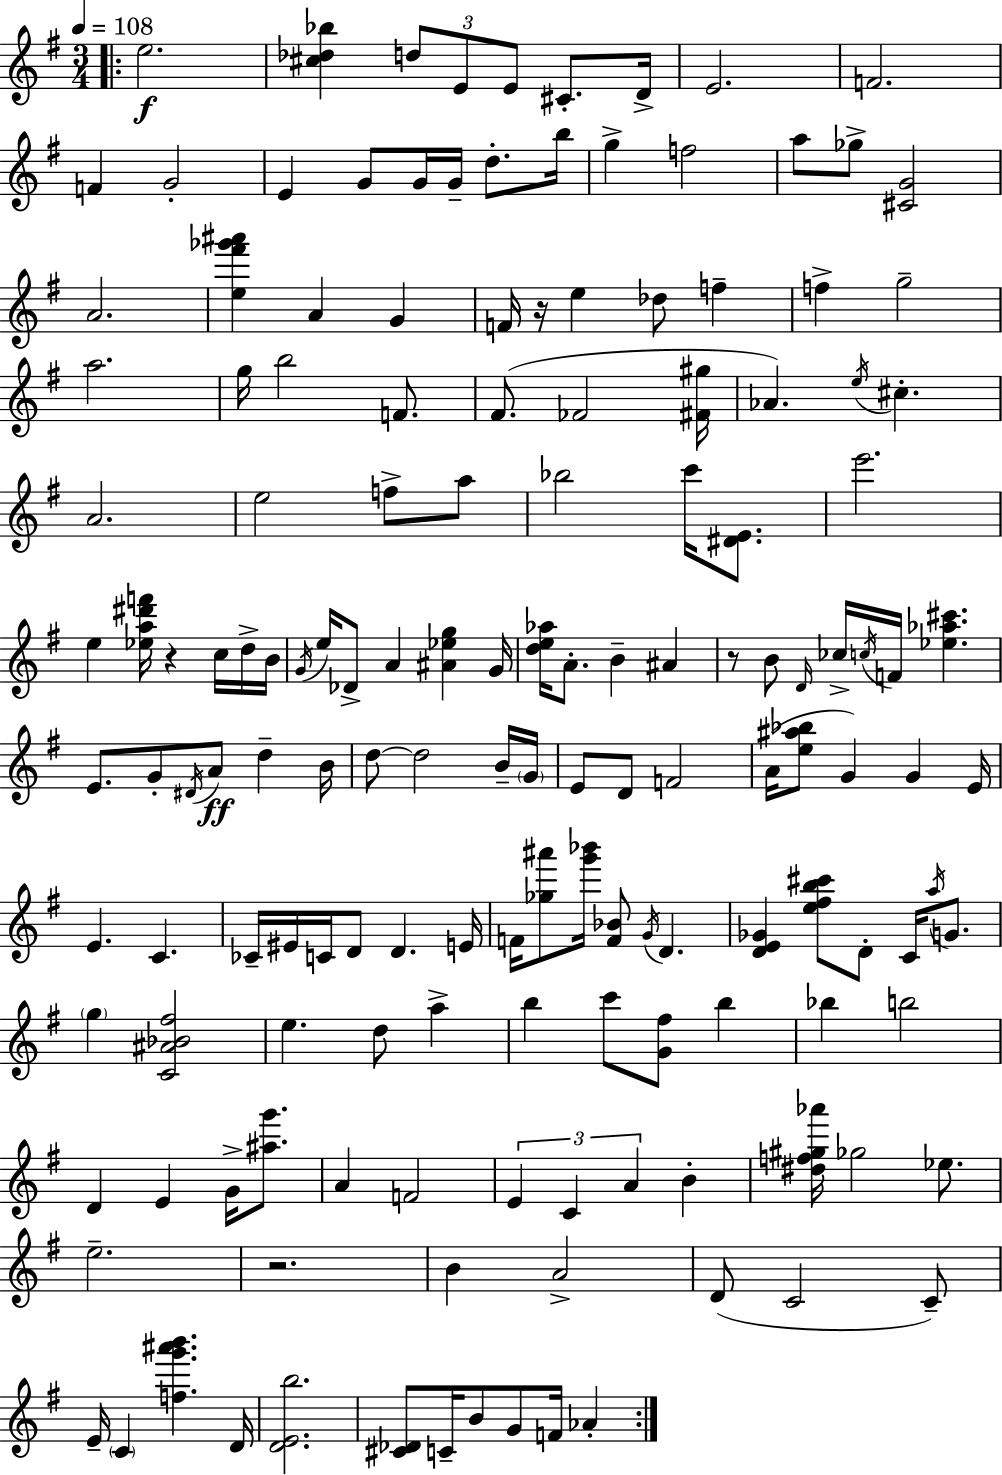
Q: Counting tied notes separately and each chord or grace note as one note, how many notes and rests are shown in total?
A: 154